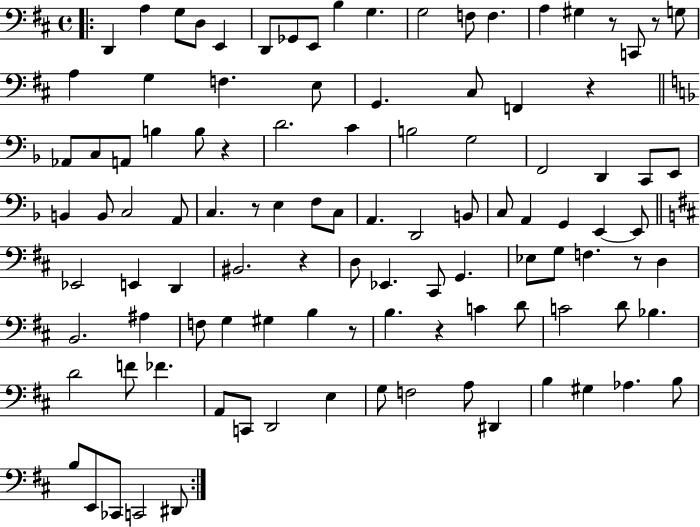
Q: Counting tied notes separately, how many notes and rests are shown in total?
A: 106